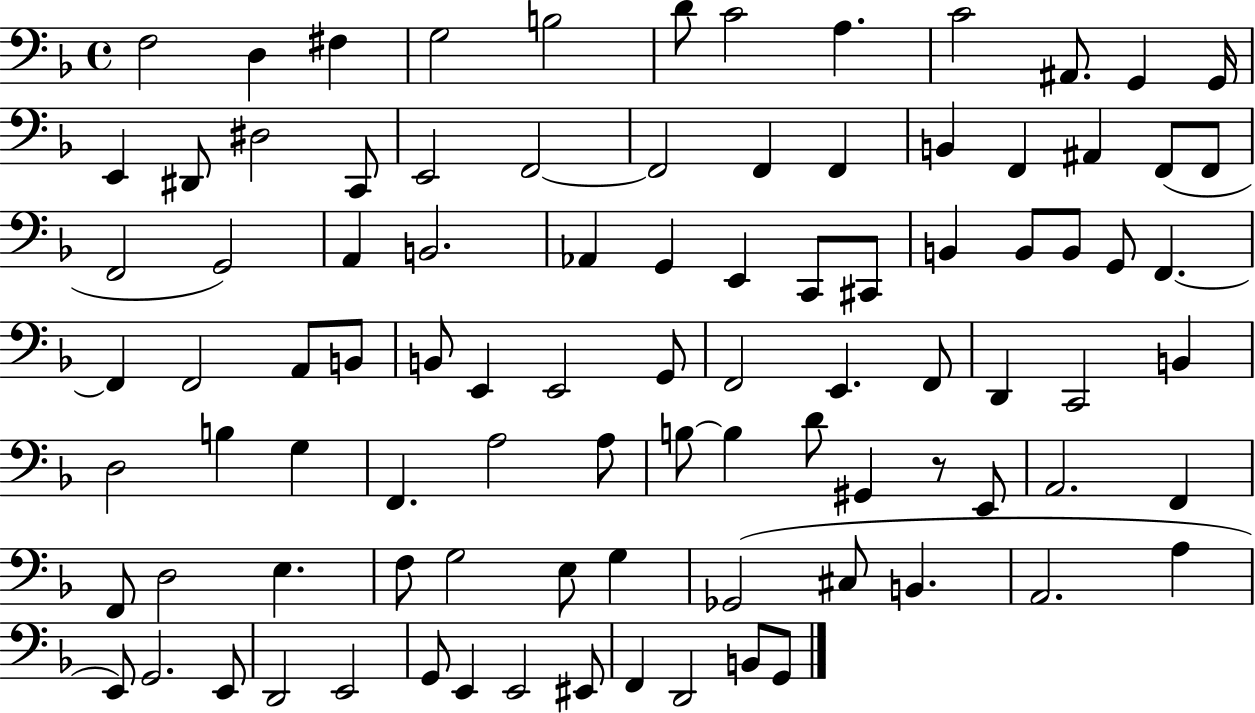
X:1
T:
M:C
L:1/8
K:F clef=bass
F,4 D,2 ^F,2 | G,4 =B,4 | D C4 A,3 | C4 ^A,,3/2 G,,2 G,,/2 |
E,,2 ^D,, ^D,4 C,, | E,,4 F,,4- | F,,4 F,,2 F,,2 | =B,,2 F,,2 ^A,,2 (F,, F,, |
F,,4 G,,4) | A,,2 =B,,6 | _A,,2 G,,2 E,,2 C,, ^C,, | =B,,2 =B,, =B,, G,, F,,3- |
F,,2 F,,4 A,, =B,, | =B,, E,,2 E,,4 G,, | F,,4 E,,3 F,, | D,,2 C,,4 =B,,2 |
D,4 =B,2 G,2 | F,,3 A,4 A, | =B,- =B,2 D ^G,,2 z E,, | A,,6 F,,2 |
F,, D,4 E,3 | F, G,4 E, G,2 | (_G,,4 ^C, =B,,3 | A,,6 A,2 |
E,,) G,,6 E,, | D,,4 E,,4 | G,, E,,2 E,,4 ^E,, | F,,2 D,,4 =B,, G,, |]